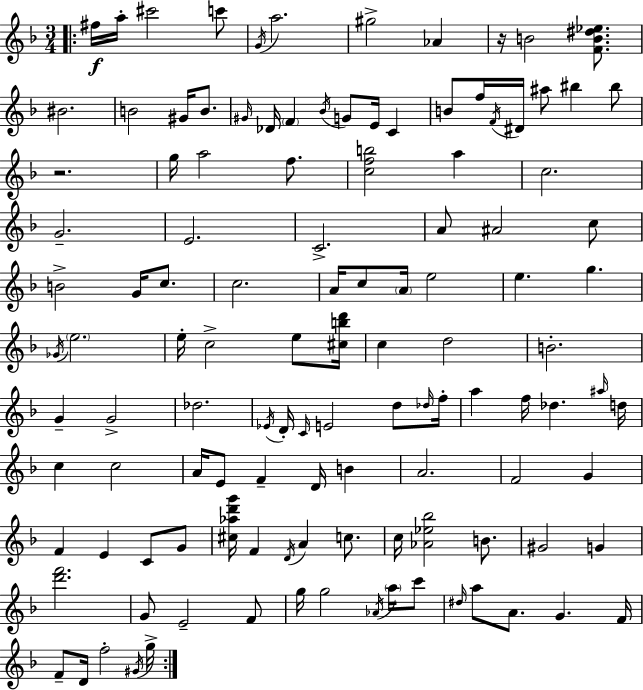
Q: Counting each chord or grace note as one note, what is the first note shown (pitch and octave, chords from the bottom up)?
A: F#5